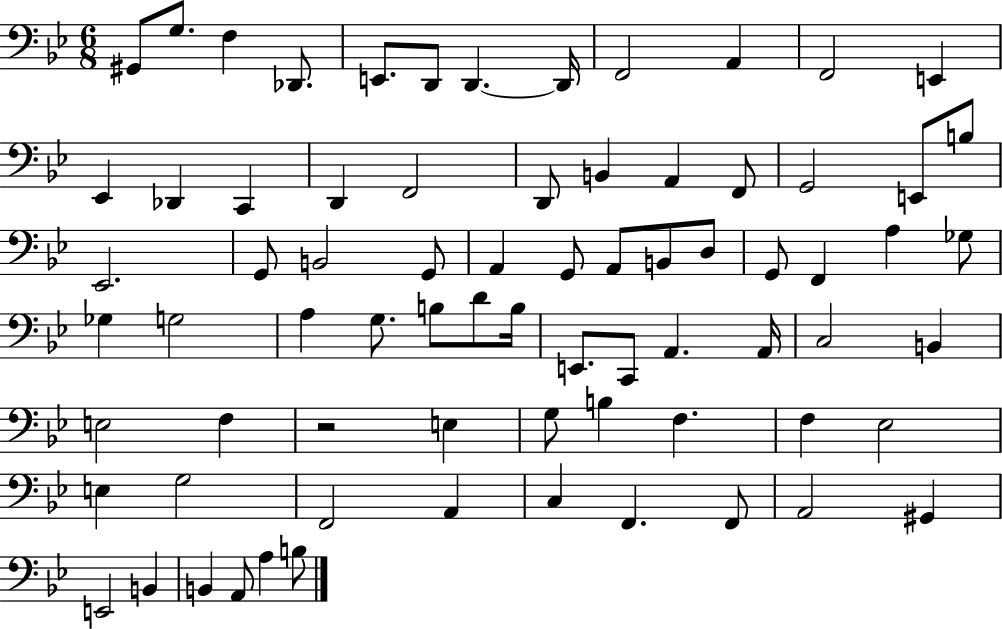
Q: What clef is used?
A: bass